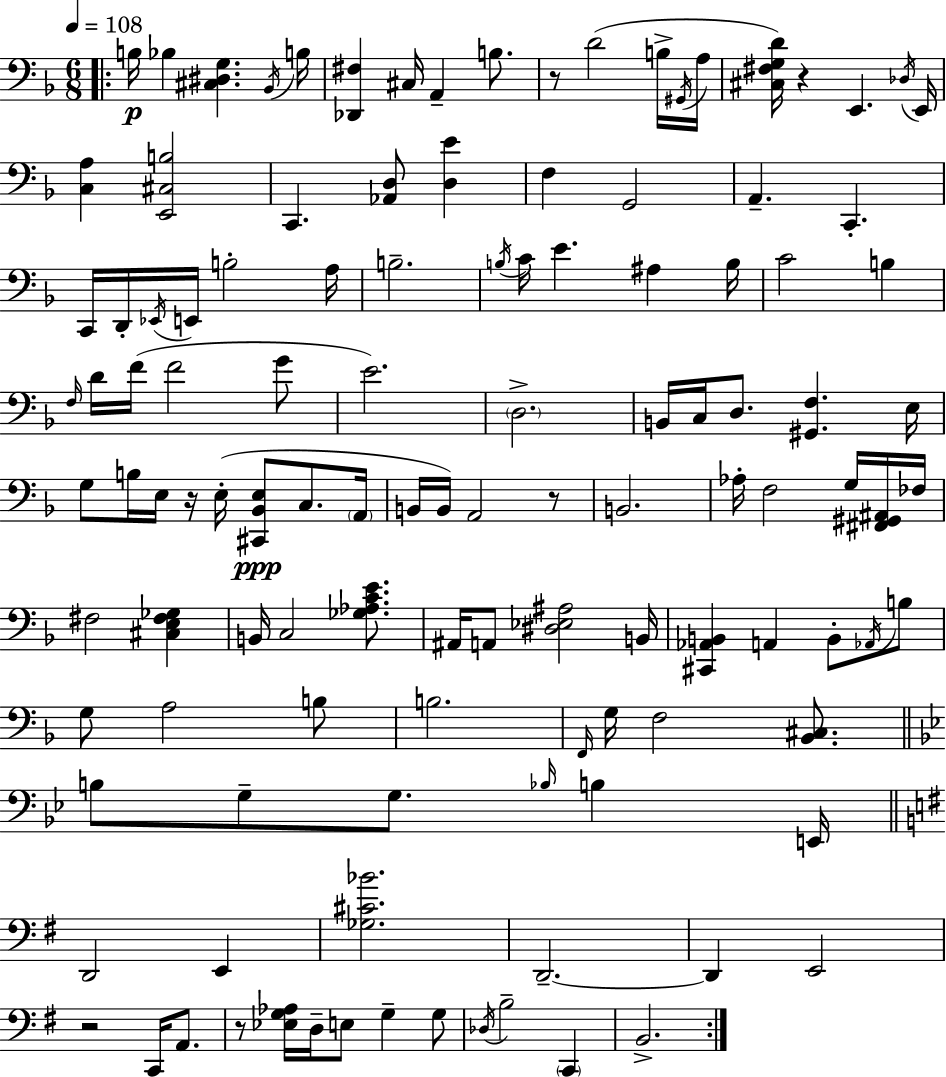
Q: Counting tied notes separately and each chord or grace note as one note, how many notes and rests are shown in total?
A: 119